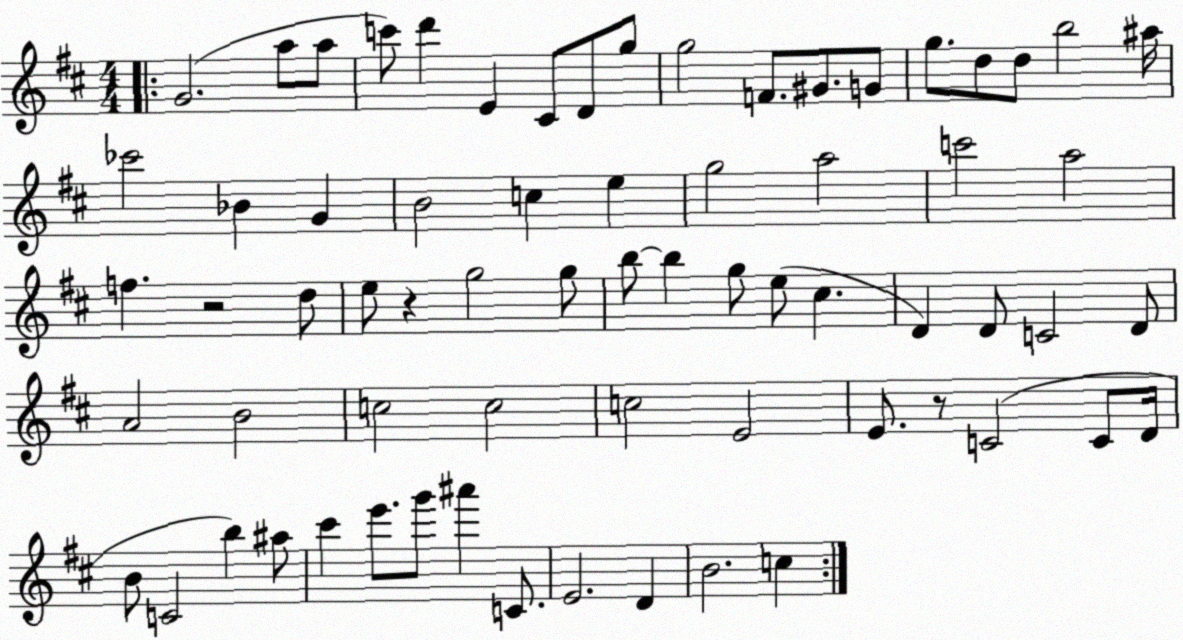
X:1
T:
M:4/4
L:1/8
K:D
|: (G6 a a | =c') d'2 E2 ^C D g | g4 =F3/2 ^G3/2 =G | g3/2 d d b4 ^a/2 |
_c'4 _B2 G2 | B4 =c2 e2 | g4 a4 | =c'4 a4 |
=f3 z4 d | e z2 g4 g | b- b2 g (e c3 | D2) D =C4 D |
A4 B4 | =c4 =c4 | =c4 E4 | E3/2 z (=C4 =C D/2 |
B =C4 b2) ^a | c'2 e'3/2 g' ^a'2 =C3/2 | E6 D2 | B6 =c2 :|